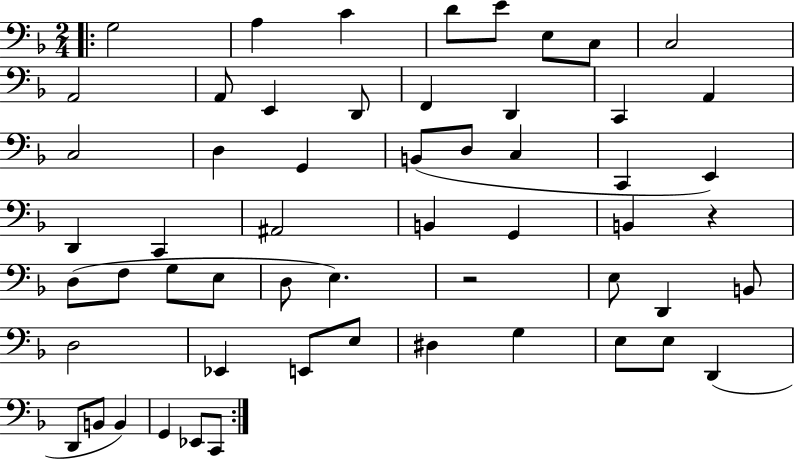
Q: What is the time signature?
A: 2/4